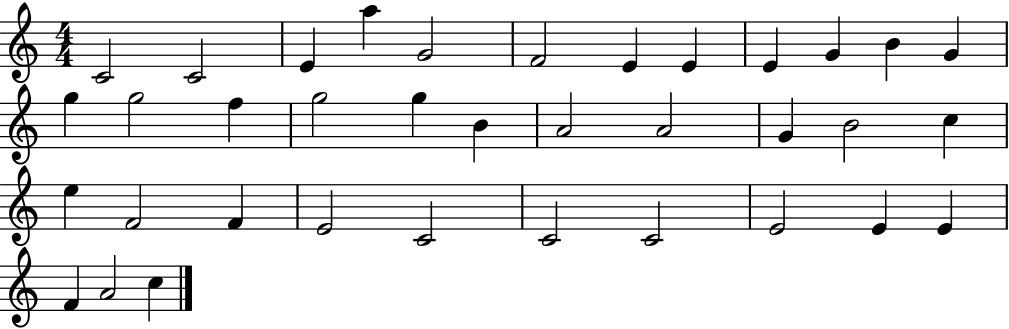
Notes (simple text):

C4/h C4/h E4/q A5/q G4/h F4/h E4/q E4/q E4/q G4/q B4/q G4/q G5/q G5/h F5/q G5/h G5/q B4/q A4/h A4/h G4/q B4/h C5/q E5/q F4/h F4/q E4/h C4/h C4/h C4/h E4/h E4/q E4/q F4/q A4/h C5/q